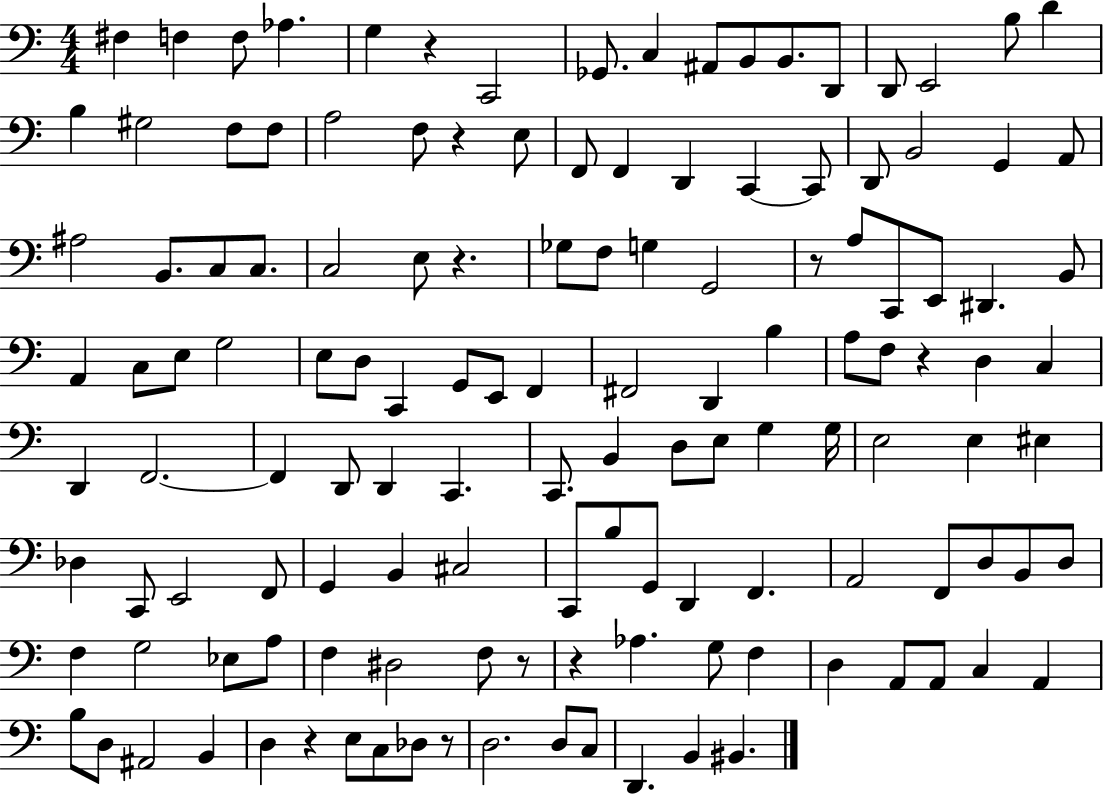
{
  \clef bass
  \numericTimeSignature
  \time 4/4
  \key c \major
  fis4 f4 f8 aes4. | g4 r4 c,2 | ges,8. c4 ais,8 b,8 b,8. d,8 | d,8 e,2 b8 d'4 | \break b4 gis2 f8 f8 | a2 f8 r4 e8 | f,8 f,4 d,4 c,4~ c,8 | d,8 b,2 g,4 a,8 | \break ais2 b,8. c8 c8. | c2 e8 r4. | ges8 f8 g4 g,2 | r8 a8 c,8 e,8 dis,4. b,8 | \break a,4 c8 e8 g2 | e8 d8 c,4 g,8 e,8 f,4 | fis,2 d,4 b4 | a8 f8 r4 d4 c4 | \break d,4 f,2.~ | f,4 d,8 d,4 c,4. | c,8. b,4 d8 e8 g4 g16 | e2 e4 eis4 | \break des4 c,8 e,2 f,8 | g,4 b,4 cis2 | c,8 b8 g,8 d,4 f,4. | a,2 f,8 d8 b,8 d8 | \break f4 g2 ees8 a8 | f4 dis2 f8 r8 | r4 aes4. g8 f4 | d4 a,8 a,8 c4 a,4 | \break b8 d8 ais,2 b,4 | d4 r4 e8 c8 des8 r8 | d2. d8 c8 | d,4. b,4 bis,4. | \break \bar "|."
}